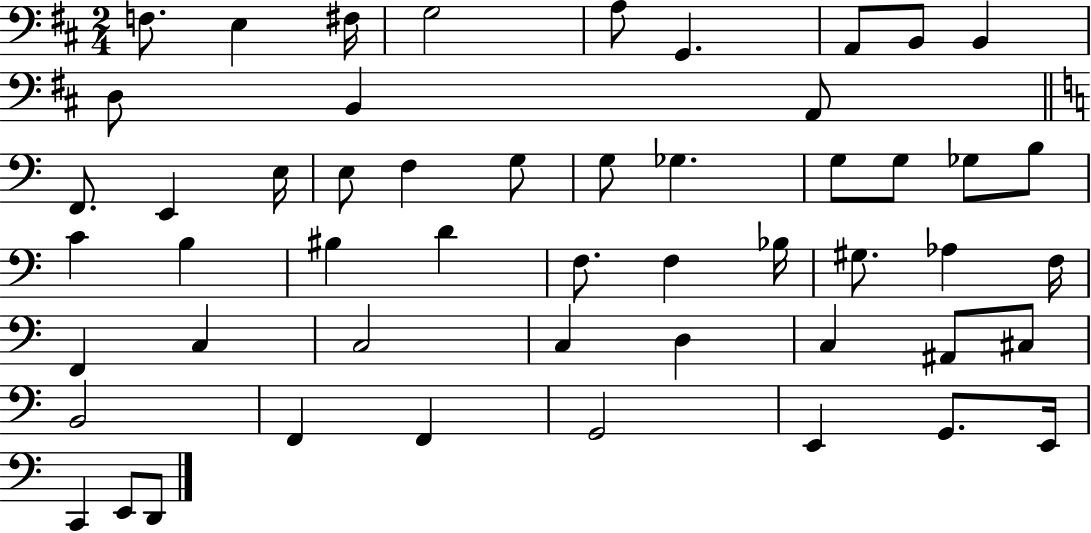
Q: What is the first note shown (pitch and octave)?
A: F3